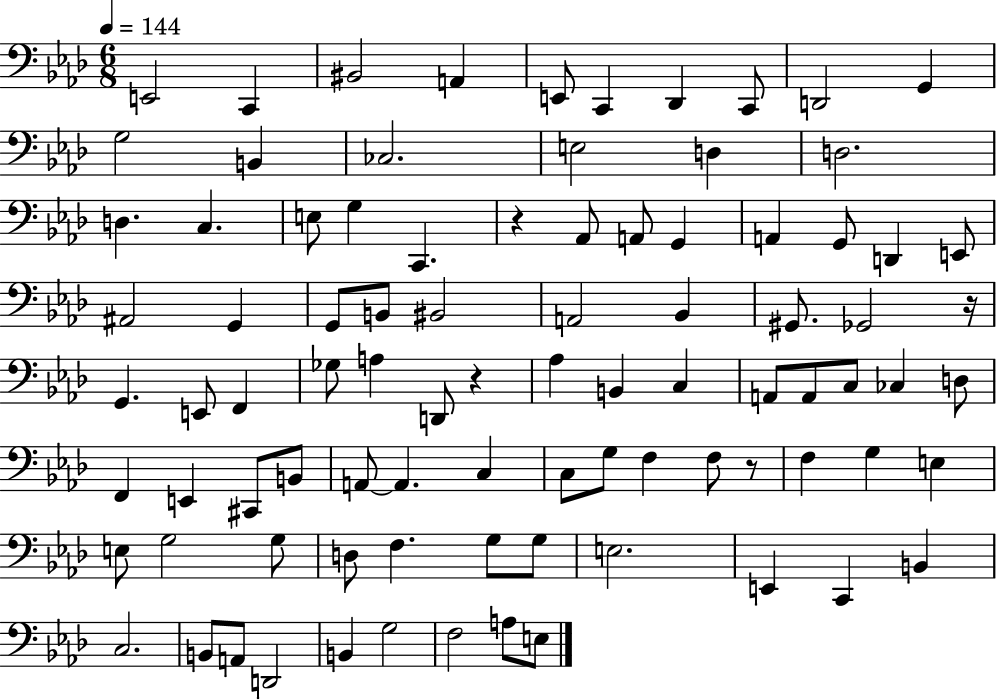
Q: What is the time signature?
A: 6/8